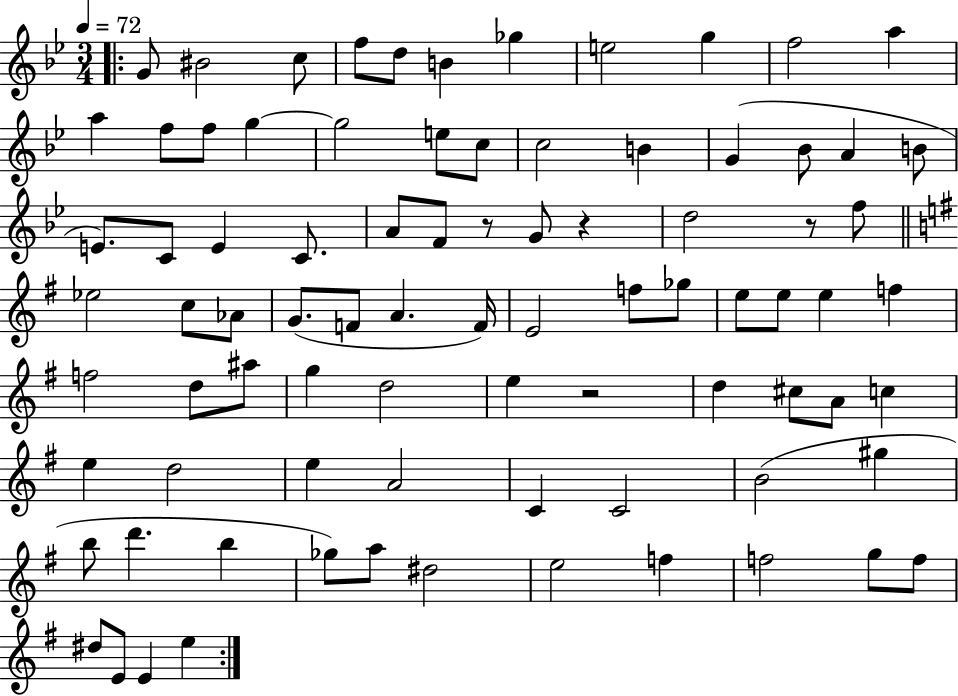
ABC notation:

X:1
T:
M:3/4
L:1/8
Q:1/4=72
K:Bb
|: G ^B4 c | f d =B2 _g2 | =e4 g2 | f4 a2 |
a2 f f g2- | g4 =e c | c4 =B2 | (G2 B A2 =B |
=E3/2) C =E2 C3/2 | A F z G z2 | d4 z f ||
K:G
_e4 c _A | (G3/2 =F A3 =F/2) | E4 =f _g | e e e2 =f2 |
=f4 d ^a | g2 d4 | e2 z4 | d2 ^c A =c2 |
e2 d4 | e2 A4 | C2 C4 | (B4 ^g2 |
b d'3 b2 | _g) a ^d4 | e4 =f2 | =f4 g =f |
^d E E2 e2 :|